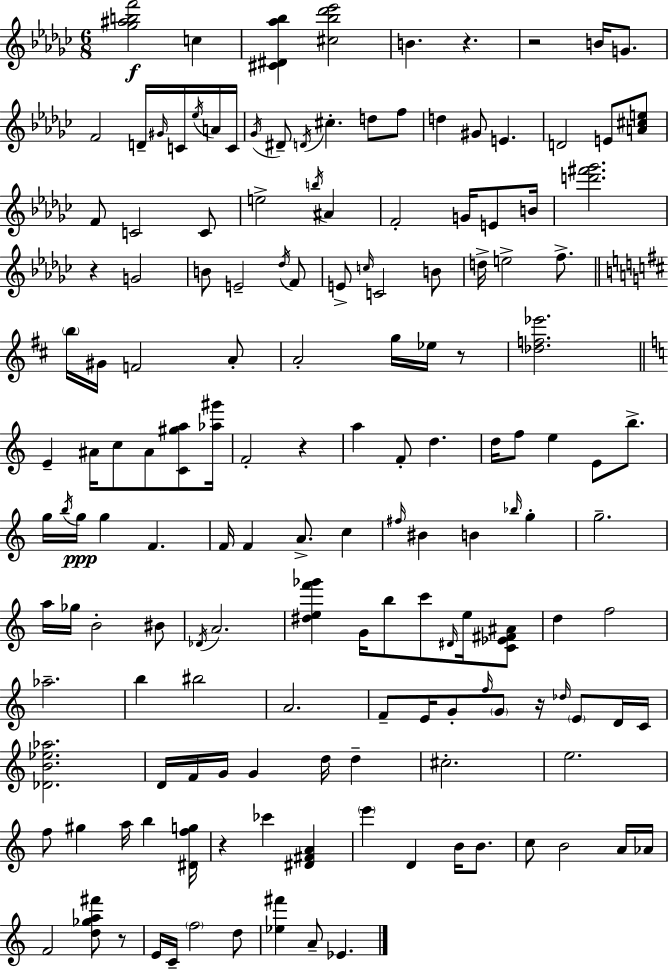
[Gb5,A#5,B5,F6]/h C5/q [C#4,D#4,Ab5,Bb5]/q [C#5,Bb5,Db6,Eb6]/h B4/q. R/q. R/h B4/s G4/e. F4/h D4/s {G#4/s} C4/s {Eb5/s} A4/s C4/s {Gb4/s} D#4/e {D4/s} C#5/q. D5/e F5/e D5/q G#4/e E4/q. D4/h E4/e [A4,C#5,E5]/e F4/e C4/h C4/e E5/h {B5/s} A#4/q F4/h G4/s E4/e B4/s [D6,F#6,Gb6]/h. R/q G4/h B4/e E4/h {Db5/s} F4/e E4/e {C5/s} C4/h B4/e D5/s E5/h F5/e. B5/s G#4/s F4/h A4/e A4/h G5/s Eb5/s R/e [Db5,F5,Eb6]/h. E4/q A#4/s C5/e A#4/e [C4,G#5,A5]/e [Ab5,G#6]/s F4/h R/q A5/q F4/e D5/q. D5/s F5/e E5/q E4/e B5/e. G5/s {B5/s} G5/s G5/q F4/q. F4/s F4/q A4/e. C5/q {F#5/s} B#4/q B4/q {Bb5/s} G5/q G5/h. A5/s Gb5/s B4/h B#4/e {Db4/s} A4/h. [D#5,E5,F6,Gb6]/q G4/s B5/e C6/e {D#4/s} E5/s [C4,Eb4,F#4,A#4]/e D5/q F5/h Ab5/h. B5/q B#5/h A4/h. F4/e E4/s G4/e {F5/s} G4/e R/s {Db5/s} E4/e D4/s C4/s [Db4,B4,Eb5,Ab5]/h. D4/s F4/s G4/s G4/q D5/s D5/q C#5/h. E5/h. F5/e G#5/q A5/s B5/q [D#4,F5,G5]/s R/q Cb6/q [D#4,F#4,A4]/q E6/q D4/q B4/s B4/e. C5/e B4/h A4/s Ab4/s F4/h [D5,Gb5,A5,F#6]/e R/e E4/s C4/s F5/h D5/e [Eb5,F#6]/q A4/e Eb4/q.